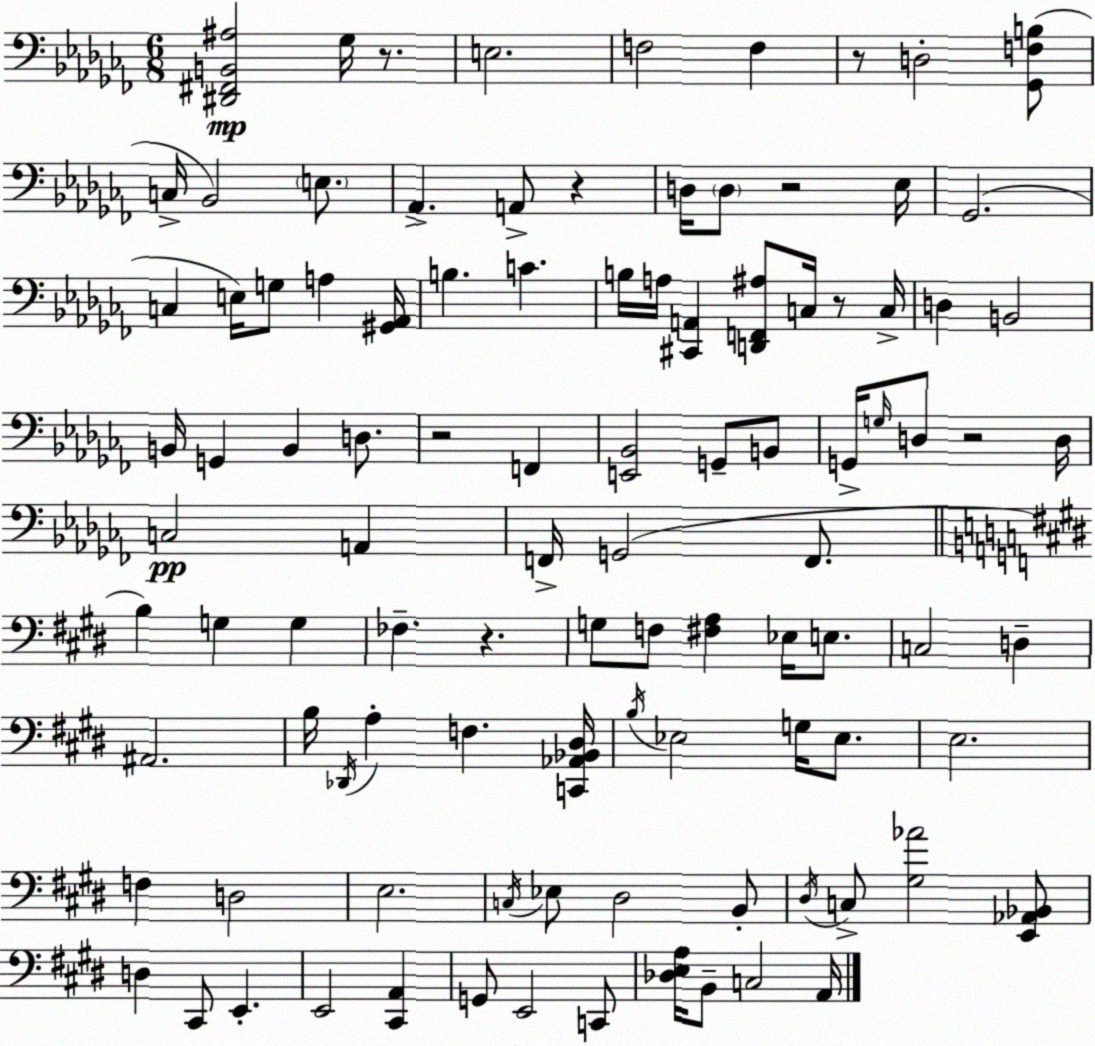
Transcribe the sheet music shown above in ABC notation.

X:1
T:
M:6/8
L:1/8
K:Abm clef=bass
!mp![^D,,^F,,=B,,^A,]4 G,/2 z3/2 | =E,6 | =F,4 =F,2 | z .=D,4 ([G,,=F,=B,] |
!accent!=C,/2 B,,4) =E,3/2 | !accent!A,,3 !accent!=A,, z2 | =D,/2 =D, z4 E,/2 | (G,,6 |
=C,2 =E,/2) =G, =A,2 [^G,,_A,,]/2 | =B,3 =C3 | =B,/2 =A,/2 [^C,,=A,,]2 [=D,,=F,,^A,] =C,/2 z !accent!=C,/2 | =D,2 =B,,4 |
=B,,/2 =G,,2 =B,,2 =D,3/2 | z4 =F,,2 | [=E,,B,,]4 !tenuto!=G,, =B,, | !accent!=G,,/2 {=G,/2} =D, z4 =D,/2 |
!pp!=C,4 =A,,2 | !accent!=F,,/2 (=G,,4 =F,,3/2 ||
K:E clef=bass
B,2) =G,2 =G,2 | !tenuto!_F,3 z3 | =G, =F, [^F,A,]2 _E,/2 =E,3/2 | =C,4 !tenuto!=D,2 |
^A,,6 | B,/2 {/_D,,/2} .A,2 =F,3 [=C,,_A,,_B,,^D,]/2 | {/B,/2} _E,4 =G,/2 _E,3/2 | E,6 |
=F,2 =D,4 | E,6 | {/=C,/2} _E, D,4 .B,, | {/D,/2} !accent!=C, [G,_A]4 [E,,_A,,_B,,] |
=D,2 C,, .E,,3 | E,,4 [C,,A,,]2 | =G,, E,,4 =C,, | [_D,E,A,]/2 !tenuto!B,, =C,4 A,,/2 |]